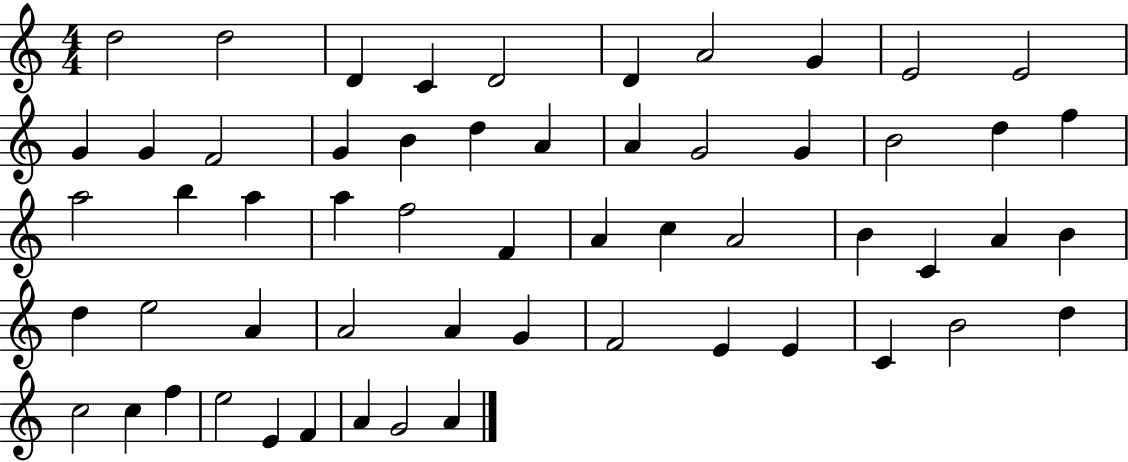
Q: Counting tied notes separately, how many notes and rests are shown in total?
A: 57